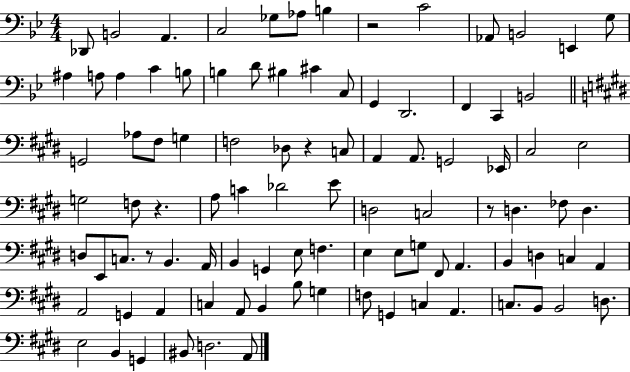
{
  \clef bass
  \numericTimeSignature
  \time 4/4
  \key bes \major
  des,8 b,2 a,4. | c2 ges8 aes8 b4 | r2 c'2 | aes,8 b,2 e,4 g8 | \break ais4 a8 a4 c'4 b8 | b4 d'8 bis4 cis'4 c8 | g,4 d,2. | f,4 c,4 b,2 | \break \bar "||" \break \key e \major g,2 aes8 fis8 g4 | f2 des8 r4 c8 | a,4 a,8. g,2 ees,16 | cis2 e2 | \break g2 f8 r4. | a8 c'4 des'2 e'8 | d2 c2 | r8 d4. fes8 d4. | \break d8 e,8 c8. r8 b,4. a,16 | b,4 g,4 e8 f4. | e4 e8 g8 fis,8 a,4. | b,4 d4 c4 a,4 | \break a,2 g,4 a,4 | c4 a,8 b,4 b8 g4 | f8 g,4 c4 a,4. | c8. b,8 b,2 d8. | \break e2 b,4 g,4 | bis,8 d2. a,8 | \bar "|."
}